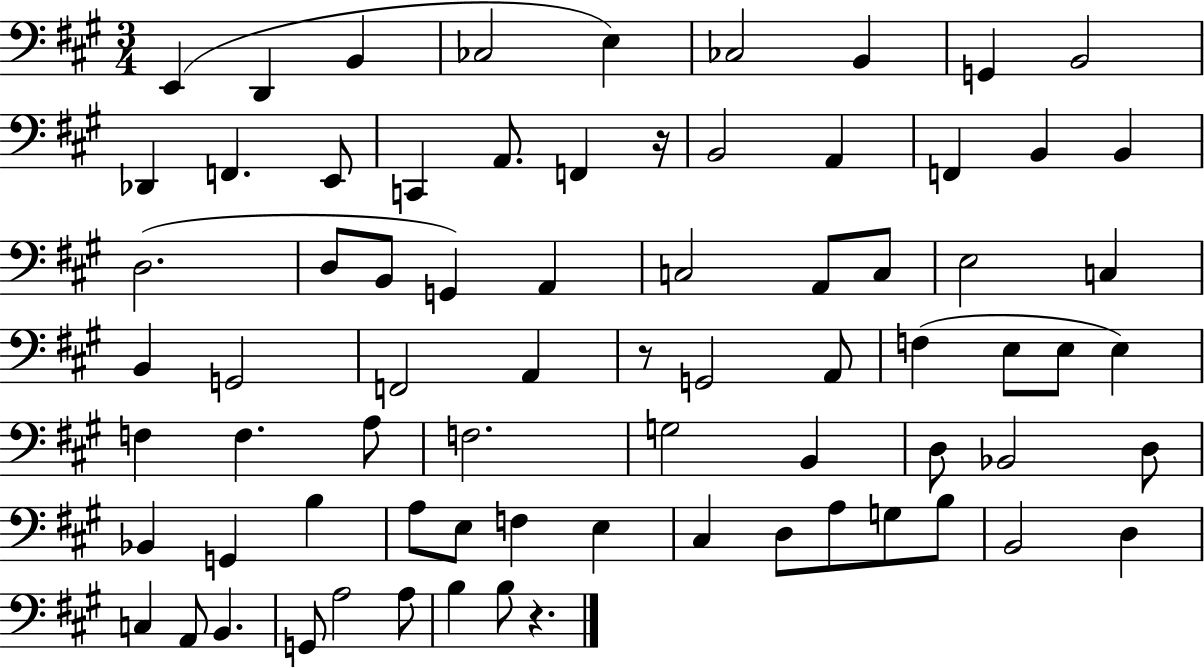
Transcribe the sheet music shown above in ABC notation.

X:1
T:
M:3/4
L:1/8
K:A clef=bass
(E,,2 D,,2 B,,2 | _C,4 E,2) | _C,4 B,,2 | =G,,2 B,,4 |
_D,,2 =F,,3 E,, | =C,,2 A,,3/2 =F,,2 z/2 | B,,4 A,,2 | =F,,2 B,,2 B,,2 |
(D,6 | D, B,, =G,,2) A,,2 | =C,4 A,, =C, | E,4 =C,2 |
B,,2 =G,,4 | =F,,4 A,,2 | z =G,,4 A,, | (=F,2 E, E, E,2) |
=F,2 =F,3 A, | =F,6 | =G,4 B,,2 | D, _B,,4 D, |
_B,,2 =G,,2 =B,2 | A, E, =F,2 E,2 | C,2 D, A, =G, B, | B,,4 D,2 |
=C,2 A,, B,,3 | =G,, A,4 A, | B,2 B, z3 |]